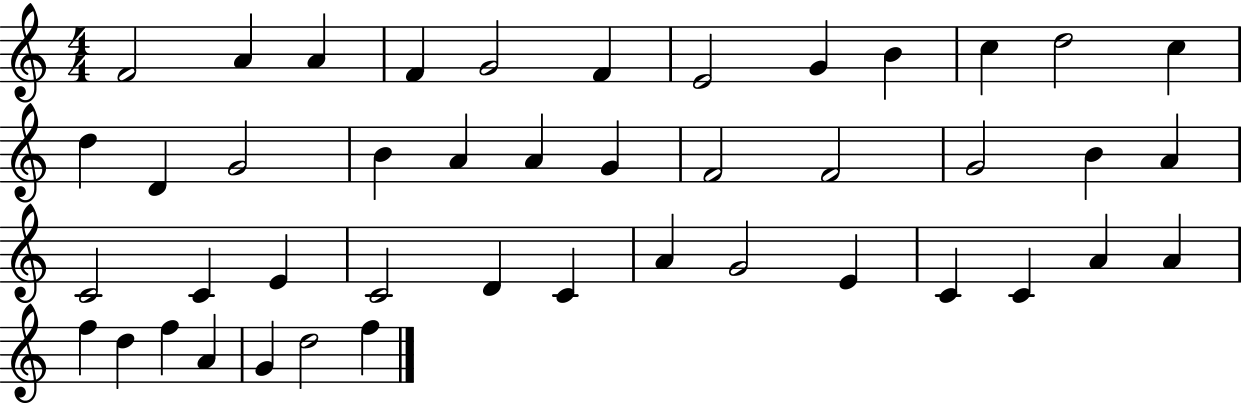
F4/h A4/q A4/q F4/q G4/h F4/q E4/h G4/q B4/q C5/q D5/h C5/q D5/q D4/q G4/h B4/q A4/q A4/q G4/q F4/h F4/h G4/h B4/q A4/q C4/h C4/q E4/q C4/h D4/q C4/q A4/q G4/h E4/q C4/q C4/q A4/q A4/q F5/q D5/q F5/q A4/q G4/q D5/h F5/q